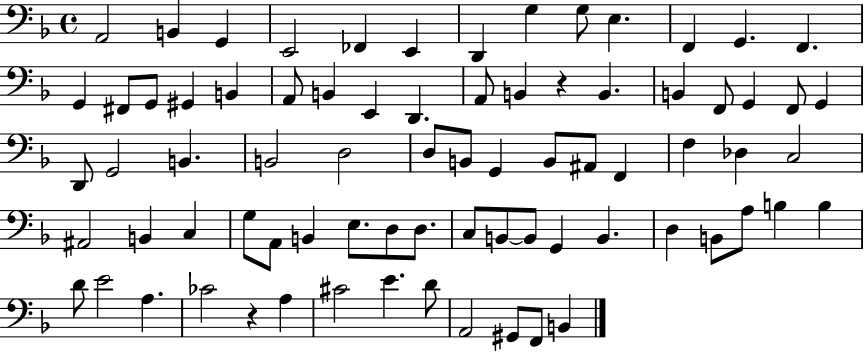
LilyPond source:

{
  \clef bass
  \time 4/4
  \defaultTimeSignature
  \key f \major
  a,2 b,4 g,4 | e,2 fes,4 e,4 | d,4 g4 g8 e4. | f,4 g,4. f,4. | \break g,4 fis,8 g,8 gis,4 b,4 | a,8 b,4 e,4 d,4. | a,8 b,4 r4 b,4. | b,4 f,8 g,4 f,8 g,4 | \break d,8 g,2 b,4. | b,2 d2 | d8 b,8 g,4 b,8 ais,8 f,4 | f4 des4 c2 | \break ais,2 b,4 c4 | g8 a,8 b,4 e8. d8 d8. | c8 b,8~ b,8 g,4 b,4. | d4 b,8 a8 b4 b4 | \break d'8 e'2 a4. | ces'2 r4 a4 | cis'2 e'4. d'8 | a,2 gis,8 f,8 b,4 | \break \bar "|."
}